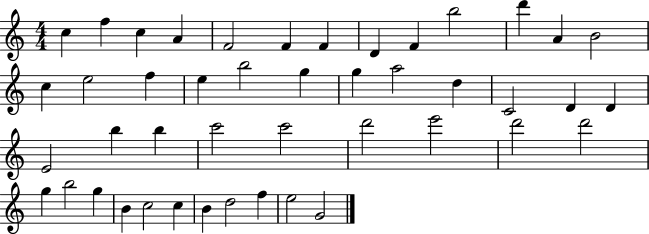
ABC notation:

X:1
T:
M:4/4
L:1/8
K:C
c2 f2 c2 A2 | F4 F2 F2 | D2 F2 b4 | d'2 A2 B4 |
c2 e4 f2 | e2 b4 g2 | g2 a4 d2 | C4 D2 D2 |
E4 b2 b2 | c'4 c'4 | d'4 e'4 | d'4 d'4 |
g2 b4 g2 | B2 c4 c2 | B2 d4 f2 | e4 G4 |]